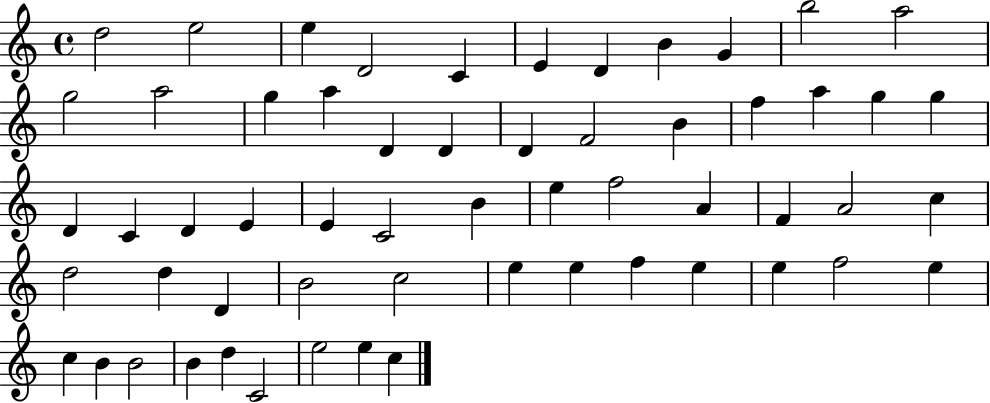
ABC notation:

X:1
T:
M:C
L:1/8
K:C
d4 e4 | e2 D4 C2 | E2 D2 B2 G2 | b4 a4 |
g4 a4 | g2 a2 D2 D2 | D2 F4 B2 | f2 a2 g2 g2 |
D2 C2 D2 E2 | E2 C4 B2 | e2 f4 A2 | F2 A4 c2 |
d4 d2 D2 | B4 c4 | e2 e2 f2 e2 | e2 f4 e2 |
c2 B2 B4 | B2 d2 C4 | e4 e2 c2 |]